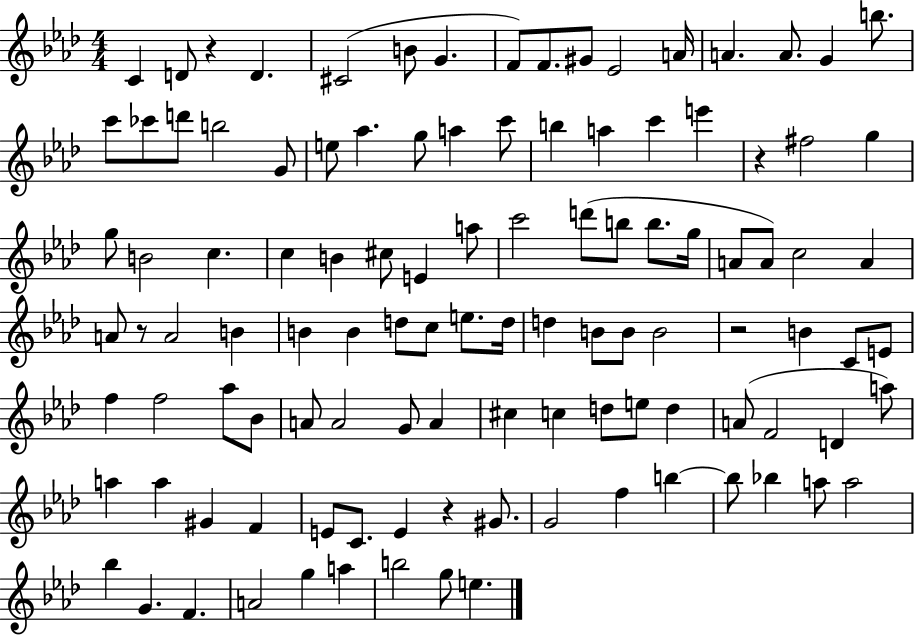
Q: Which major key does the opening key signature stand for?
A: Ab major